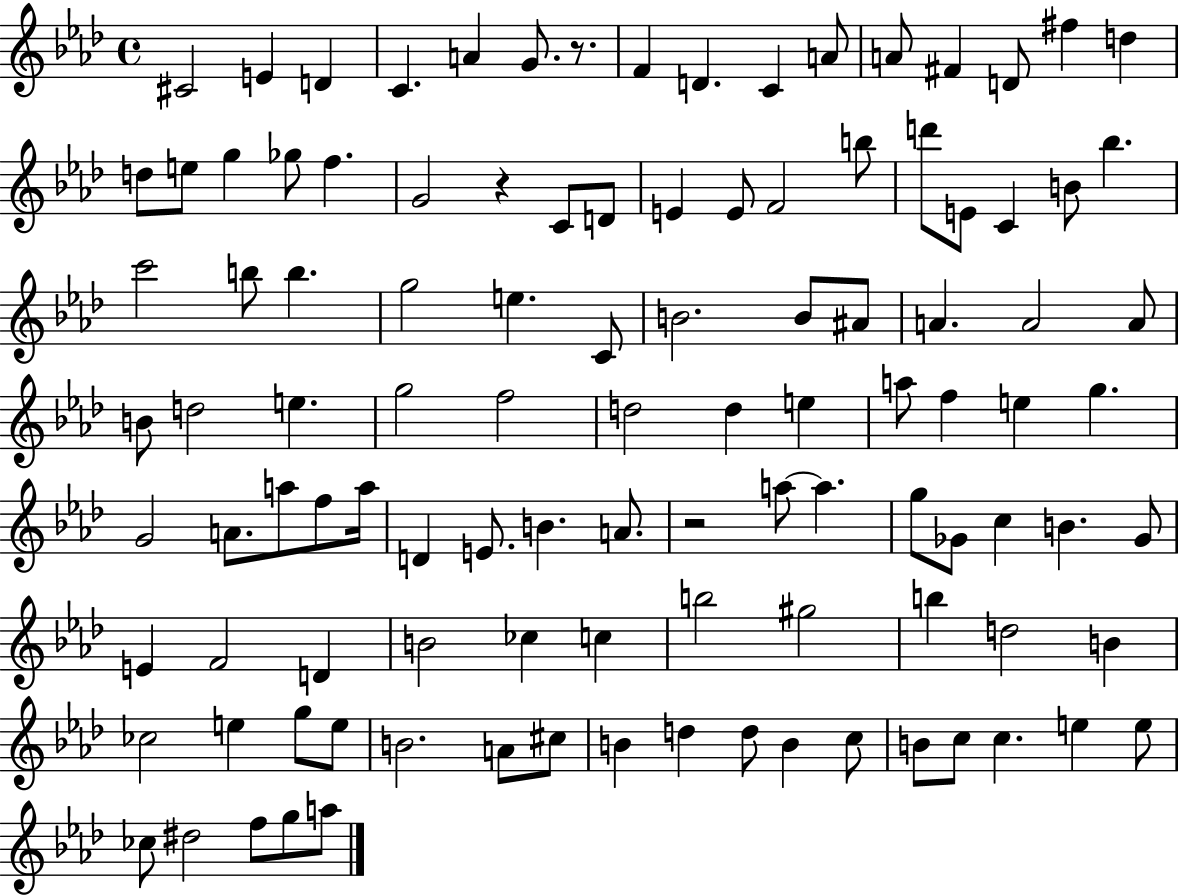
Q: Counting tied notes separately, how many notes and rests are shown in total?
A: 108